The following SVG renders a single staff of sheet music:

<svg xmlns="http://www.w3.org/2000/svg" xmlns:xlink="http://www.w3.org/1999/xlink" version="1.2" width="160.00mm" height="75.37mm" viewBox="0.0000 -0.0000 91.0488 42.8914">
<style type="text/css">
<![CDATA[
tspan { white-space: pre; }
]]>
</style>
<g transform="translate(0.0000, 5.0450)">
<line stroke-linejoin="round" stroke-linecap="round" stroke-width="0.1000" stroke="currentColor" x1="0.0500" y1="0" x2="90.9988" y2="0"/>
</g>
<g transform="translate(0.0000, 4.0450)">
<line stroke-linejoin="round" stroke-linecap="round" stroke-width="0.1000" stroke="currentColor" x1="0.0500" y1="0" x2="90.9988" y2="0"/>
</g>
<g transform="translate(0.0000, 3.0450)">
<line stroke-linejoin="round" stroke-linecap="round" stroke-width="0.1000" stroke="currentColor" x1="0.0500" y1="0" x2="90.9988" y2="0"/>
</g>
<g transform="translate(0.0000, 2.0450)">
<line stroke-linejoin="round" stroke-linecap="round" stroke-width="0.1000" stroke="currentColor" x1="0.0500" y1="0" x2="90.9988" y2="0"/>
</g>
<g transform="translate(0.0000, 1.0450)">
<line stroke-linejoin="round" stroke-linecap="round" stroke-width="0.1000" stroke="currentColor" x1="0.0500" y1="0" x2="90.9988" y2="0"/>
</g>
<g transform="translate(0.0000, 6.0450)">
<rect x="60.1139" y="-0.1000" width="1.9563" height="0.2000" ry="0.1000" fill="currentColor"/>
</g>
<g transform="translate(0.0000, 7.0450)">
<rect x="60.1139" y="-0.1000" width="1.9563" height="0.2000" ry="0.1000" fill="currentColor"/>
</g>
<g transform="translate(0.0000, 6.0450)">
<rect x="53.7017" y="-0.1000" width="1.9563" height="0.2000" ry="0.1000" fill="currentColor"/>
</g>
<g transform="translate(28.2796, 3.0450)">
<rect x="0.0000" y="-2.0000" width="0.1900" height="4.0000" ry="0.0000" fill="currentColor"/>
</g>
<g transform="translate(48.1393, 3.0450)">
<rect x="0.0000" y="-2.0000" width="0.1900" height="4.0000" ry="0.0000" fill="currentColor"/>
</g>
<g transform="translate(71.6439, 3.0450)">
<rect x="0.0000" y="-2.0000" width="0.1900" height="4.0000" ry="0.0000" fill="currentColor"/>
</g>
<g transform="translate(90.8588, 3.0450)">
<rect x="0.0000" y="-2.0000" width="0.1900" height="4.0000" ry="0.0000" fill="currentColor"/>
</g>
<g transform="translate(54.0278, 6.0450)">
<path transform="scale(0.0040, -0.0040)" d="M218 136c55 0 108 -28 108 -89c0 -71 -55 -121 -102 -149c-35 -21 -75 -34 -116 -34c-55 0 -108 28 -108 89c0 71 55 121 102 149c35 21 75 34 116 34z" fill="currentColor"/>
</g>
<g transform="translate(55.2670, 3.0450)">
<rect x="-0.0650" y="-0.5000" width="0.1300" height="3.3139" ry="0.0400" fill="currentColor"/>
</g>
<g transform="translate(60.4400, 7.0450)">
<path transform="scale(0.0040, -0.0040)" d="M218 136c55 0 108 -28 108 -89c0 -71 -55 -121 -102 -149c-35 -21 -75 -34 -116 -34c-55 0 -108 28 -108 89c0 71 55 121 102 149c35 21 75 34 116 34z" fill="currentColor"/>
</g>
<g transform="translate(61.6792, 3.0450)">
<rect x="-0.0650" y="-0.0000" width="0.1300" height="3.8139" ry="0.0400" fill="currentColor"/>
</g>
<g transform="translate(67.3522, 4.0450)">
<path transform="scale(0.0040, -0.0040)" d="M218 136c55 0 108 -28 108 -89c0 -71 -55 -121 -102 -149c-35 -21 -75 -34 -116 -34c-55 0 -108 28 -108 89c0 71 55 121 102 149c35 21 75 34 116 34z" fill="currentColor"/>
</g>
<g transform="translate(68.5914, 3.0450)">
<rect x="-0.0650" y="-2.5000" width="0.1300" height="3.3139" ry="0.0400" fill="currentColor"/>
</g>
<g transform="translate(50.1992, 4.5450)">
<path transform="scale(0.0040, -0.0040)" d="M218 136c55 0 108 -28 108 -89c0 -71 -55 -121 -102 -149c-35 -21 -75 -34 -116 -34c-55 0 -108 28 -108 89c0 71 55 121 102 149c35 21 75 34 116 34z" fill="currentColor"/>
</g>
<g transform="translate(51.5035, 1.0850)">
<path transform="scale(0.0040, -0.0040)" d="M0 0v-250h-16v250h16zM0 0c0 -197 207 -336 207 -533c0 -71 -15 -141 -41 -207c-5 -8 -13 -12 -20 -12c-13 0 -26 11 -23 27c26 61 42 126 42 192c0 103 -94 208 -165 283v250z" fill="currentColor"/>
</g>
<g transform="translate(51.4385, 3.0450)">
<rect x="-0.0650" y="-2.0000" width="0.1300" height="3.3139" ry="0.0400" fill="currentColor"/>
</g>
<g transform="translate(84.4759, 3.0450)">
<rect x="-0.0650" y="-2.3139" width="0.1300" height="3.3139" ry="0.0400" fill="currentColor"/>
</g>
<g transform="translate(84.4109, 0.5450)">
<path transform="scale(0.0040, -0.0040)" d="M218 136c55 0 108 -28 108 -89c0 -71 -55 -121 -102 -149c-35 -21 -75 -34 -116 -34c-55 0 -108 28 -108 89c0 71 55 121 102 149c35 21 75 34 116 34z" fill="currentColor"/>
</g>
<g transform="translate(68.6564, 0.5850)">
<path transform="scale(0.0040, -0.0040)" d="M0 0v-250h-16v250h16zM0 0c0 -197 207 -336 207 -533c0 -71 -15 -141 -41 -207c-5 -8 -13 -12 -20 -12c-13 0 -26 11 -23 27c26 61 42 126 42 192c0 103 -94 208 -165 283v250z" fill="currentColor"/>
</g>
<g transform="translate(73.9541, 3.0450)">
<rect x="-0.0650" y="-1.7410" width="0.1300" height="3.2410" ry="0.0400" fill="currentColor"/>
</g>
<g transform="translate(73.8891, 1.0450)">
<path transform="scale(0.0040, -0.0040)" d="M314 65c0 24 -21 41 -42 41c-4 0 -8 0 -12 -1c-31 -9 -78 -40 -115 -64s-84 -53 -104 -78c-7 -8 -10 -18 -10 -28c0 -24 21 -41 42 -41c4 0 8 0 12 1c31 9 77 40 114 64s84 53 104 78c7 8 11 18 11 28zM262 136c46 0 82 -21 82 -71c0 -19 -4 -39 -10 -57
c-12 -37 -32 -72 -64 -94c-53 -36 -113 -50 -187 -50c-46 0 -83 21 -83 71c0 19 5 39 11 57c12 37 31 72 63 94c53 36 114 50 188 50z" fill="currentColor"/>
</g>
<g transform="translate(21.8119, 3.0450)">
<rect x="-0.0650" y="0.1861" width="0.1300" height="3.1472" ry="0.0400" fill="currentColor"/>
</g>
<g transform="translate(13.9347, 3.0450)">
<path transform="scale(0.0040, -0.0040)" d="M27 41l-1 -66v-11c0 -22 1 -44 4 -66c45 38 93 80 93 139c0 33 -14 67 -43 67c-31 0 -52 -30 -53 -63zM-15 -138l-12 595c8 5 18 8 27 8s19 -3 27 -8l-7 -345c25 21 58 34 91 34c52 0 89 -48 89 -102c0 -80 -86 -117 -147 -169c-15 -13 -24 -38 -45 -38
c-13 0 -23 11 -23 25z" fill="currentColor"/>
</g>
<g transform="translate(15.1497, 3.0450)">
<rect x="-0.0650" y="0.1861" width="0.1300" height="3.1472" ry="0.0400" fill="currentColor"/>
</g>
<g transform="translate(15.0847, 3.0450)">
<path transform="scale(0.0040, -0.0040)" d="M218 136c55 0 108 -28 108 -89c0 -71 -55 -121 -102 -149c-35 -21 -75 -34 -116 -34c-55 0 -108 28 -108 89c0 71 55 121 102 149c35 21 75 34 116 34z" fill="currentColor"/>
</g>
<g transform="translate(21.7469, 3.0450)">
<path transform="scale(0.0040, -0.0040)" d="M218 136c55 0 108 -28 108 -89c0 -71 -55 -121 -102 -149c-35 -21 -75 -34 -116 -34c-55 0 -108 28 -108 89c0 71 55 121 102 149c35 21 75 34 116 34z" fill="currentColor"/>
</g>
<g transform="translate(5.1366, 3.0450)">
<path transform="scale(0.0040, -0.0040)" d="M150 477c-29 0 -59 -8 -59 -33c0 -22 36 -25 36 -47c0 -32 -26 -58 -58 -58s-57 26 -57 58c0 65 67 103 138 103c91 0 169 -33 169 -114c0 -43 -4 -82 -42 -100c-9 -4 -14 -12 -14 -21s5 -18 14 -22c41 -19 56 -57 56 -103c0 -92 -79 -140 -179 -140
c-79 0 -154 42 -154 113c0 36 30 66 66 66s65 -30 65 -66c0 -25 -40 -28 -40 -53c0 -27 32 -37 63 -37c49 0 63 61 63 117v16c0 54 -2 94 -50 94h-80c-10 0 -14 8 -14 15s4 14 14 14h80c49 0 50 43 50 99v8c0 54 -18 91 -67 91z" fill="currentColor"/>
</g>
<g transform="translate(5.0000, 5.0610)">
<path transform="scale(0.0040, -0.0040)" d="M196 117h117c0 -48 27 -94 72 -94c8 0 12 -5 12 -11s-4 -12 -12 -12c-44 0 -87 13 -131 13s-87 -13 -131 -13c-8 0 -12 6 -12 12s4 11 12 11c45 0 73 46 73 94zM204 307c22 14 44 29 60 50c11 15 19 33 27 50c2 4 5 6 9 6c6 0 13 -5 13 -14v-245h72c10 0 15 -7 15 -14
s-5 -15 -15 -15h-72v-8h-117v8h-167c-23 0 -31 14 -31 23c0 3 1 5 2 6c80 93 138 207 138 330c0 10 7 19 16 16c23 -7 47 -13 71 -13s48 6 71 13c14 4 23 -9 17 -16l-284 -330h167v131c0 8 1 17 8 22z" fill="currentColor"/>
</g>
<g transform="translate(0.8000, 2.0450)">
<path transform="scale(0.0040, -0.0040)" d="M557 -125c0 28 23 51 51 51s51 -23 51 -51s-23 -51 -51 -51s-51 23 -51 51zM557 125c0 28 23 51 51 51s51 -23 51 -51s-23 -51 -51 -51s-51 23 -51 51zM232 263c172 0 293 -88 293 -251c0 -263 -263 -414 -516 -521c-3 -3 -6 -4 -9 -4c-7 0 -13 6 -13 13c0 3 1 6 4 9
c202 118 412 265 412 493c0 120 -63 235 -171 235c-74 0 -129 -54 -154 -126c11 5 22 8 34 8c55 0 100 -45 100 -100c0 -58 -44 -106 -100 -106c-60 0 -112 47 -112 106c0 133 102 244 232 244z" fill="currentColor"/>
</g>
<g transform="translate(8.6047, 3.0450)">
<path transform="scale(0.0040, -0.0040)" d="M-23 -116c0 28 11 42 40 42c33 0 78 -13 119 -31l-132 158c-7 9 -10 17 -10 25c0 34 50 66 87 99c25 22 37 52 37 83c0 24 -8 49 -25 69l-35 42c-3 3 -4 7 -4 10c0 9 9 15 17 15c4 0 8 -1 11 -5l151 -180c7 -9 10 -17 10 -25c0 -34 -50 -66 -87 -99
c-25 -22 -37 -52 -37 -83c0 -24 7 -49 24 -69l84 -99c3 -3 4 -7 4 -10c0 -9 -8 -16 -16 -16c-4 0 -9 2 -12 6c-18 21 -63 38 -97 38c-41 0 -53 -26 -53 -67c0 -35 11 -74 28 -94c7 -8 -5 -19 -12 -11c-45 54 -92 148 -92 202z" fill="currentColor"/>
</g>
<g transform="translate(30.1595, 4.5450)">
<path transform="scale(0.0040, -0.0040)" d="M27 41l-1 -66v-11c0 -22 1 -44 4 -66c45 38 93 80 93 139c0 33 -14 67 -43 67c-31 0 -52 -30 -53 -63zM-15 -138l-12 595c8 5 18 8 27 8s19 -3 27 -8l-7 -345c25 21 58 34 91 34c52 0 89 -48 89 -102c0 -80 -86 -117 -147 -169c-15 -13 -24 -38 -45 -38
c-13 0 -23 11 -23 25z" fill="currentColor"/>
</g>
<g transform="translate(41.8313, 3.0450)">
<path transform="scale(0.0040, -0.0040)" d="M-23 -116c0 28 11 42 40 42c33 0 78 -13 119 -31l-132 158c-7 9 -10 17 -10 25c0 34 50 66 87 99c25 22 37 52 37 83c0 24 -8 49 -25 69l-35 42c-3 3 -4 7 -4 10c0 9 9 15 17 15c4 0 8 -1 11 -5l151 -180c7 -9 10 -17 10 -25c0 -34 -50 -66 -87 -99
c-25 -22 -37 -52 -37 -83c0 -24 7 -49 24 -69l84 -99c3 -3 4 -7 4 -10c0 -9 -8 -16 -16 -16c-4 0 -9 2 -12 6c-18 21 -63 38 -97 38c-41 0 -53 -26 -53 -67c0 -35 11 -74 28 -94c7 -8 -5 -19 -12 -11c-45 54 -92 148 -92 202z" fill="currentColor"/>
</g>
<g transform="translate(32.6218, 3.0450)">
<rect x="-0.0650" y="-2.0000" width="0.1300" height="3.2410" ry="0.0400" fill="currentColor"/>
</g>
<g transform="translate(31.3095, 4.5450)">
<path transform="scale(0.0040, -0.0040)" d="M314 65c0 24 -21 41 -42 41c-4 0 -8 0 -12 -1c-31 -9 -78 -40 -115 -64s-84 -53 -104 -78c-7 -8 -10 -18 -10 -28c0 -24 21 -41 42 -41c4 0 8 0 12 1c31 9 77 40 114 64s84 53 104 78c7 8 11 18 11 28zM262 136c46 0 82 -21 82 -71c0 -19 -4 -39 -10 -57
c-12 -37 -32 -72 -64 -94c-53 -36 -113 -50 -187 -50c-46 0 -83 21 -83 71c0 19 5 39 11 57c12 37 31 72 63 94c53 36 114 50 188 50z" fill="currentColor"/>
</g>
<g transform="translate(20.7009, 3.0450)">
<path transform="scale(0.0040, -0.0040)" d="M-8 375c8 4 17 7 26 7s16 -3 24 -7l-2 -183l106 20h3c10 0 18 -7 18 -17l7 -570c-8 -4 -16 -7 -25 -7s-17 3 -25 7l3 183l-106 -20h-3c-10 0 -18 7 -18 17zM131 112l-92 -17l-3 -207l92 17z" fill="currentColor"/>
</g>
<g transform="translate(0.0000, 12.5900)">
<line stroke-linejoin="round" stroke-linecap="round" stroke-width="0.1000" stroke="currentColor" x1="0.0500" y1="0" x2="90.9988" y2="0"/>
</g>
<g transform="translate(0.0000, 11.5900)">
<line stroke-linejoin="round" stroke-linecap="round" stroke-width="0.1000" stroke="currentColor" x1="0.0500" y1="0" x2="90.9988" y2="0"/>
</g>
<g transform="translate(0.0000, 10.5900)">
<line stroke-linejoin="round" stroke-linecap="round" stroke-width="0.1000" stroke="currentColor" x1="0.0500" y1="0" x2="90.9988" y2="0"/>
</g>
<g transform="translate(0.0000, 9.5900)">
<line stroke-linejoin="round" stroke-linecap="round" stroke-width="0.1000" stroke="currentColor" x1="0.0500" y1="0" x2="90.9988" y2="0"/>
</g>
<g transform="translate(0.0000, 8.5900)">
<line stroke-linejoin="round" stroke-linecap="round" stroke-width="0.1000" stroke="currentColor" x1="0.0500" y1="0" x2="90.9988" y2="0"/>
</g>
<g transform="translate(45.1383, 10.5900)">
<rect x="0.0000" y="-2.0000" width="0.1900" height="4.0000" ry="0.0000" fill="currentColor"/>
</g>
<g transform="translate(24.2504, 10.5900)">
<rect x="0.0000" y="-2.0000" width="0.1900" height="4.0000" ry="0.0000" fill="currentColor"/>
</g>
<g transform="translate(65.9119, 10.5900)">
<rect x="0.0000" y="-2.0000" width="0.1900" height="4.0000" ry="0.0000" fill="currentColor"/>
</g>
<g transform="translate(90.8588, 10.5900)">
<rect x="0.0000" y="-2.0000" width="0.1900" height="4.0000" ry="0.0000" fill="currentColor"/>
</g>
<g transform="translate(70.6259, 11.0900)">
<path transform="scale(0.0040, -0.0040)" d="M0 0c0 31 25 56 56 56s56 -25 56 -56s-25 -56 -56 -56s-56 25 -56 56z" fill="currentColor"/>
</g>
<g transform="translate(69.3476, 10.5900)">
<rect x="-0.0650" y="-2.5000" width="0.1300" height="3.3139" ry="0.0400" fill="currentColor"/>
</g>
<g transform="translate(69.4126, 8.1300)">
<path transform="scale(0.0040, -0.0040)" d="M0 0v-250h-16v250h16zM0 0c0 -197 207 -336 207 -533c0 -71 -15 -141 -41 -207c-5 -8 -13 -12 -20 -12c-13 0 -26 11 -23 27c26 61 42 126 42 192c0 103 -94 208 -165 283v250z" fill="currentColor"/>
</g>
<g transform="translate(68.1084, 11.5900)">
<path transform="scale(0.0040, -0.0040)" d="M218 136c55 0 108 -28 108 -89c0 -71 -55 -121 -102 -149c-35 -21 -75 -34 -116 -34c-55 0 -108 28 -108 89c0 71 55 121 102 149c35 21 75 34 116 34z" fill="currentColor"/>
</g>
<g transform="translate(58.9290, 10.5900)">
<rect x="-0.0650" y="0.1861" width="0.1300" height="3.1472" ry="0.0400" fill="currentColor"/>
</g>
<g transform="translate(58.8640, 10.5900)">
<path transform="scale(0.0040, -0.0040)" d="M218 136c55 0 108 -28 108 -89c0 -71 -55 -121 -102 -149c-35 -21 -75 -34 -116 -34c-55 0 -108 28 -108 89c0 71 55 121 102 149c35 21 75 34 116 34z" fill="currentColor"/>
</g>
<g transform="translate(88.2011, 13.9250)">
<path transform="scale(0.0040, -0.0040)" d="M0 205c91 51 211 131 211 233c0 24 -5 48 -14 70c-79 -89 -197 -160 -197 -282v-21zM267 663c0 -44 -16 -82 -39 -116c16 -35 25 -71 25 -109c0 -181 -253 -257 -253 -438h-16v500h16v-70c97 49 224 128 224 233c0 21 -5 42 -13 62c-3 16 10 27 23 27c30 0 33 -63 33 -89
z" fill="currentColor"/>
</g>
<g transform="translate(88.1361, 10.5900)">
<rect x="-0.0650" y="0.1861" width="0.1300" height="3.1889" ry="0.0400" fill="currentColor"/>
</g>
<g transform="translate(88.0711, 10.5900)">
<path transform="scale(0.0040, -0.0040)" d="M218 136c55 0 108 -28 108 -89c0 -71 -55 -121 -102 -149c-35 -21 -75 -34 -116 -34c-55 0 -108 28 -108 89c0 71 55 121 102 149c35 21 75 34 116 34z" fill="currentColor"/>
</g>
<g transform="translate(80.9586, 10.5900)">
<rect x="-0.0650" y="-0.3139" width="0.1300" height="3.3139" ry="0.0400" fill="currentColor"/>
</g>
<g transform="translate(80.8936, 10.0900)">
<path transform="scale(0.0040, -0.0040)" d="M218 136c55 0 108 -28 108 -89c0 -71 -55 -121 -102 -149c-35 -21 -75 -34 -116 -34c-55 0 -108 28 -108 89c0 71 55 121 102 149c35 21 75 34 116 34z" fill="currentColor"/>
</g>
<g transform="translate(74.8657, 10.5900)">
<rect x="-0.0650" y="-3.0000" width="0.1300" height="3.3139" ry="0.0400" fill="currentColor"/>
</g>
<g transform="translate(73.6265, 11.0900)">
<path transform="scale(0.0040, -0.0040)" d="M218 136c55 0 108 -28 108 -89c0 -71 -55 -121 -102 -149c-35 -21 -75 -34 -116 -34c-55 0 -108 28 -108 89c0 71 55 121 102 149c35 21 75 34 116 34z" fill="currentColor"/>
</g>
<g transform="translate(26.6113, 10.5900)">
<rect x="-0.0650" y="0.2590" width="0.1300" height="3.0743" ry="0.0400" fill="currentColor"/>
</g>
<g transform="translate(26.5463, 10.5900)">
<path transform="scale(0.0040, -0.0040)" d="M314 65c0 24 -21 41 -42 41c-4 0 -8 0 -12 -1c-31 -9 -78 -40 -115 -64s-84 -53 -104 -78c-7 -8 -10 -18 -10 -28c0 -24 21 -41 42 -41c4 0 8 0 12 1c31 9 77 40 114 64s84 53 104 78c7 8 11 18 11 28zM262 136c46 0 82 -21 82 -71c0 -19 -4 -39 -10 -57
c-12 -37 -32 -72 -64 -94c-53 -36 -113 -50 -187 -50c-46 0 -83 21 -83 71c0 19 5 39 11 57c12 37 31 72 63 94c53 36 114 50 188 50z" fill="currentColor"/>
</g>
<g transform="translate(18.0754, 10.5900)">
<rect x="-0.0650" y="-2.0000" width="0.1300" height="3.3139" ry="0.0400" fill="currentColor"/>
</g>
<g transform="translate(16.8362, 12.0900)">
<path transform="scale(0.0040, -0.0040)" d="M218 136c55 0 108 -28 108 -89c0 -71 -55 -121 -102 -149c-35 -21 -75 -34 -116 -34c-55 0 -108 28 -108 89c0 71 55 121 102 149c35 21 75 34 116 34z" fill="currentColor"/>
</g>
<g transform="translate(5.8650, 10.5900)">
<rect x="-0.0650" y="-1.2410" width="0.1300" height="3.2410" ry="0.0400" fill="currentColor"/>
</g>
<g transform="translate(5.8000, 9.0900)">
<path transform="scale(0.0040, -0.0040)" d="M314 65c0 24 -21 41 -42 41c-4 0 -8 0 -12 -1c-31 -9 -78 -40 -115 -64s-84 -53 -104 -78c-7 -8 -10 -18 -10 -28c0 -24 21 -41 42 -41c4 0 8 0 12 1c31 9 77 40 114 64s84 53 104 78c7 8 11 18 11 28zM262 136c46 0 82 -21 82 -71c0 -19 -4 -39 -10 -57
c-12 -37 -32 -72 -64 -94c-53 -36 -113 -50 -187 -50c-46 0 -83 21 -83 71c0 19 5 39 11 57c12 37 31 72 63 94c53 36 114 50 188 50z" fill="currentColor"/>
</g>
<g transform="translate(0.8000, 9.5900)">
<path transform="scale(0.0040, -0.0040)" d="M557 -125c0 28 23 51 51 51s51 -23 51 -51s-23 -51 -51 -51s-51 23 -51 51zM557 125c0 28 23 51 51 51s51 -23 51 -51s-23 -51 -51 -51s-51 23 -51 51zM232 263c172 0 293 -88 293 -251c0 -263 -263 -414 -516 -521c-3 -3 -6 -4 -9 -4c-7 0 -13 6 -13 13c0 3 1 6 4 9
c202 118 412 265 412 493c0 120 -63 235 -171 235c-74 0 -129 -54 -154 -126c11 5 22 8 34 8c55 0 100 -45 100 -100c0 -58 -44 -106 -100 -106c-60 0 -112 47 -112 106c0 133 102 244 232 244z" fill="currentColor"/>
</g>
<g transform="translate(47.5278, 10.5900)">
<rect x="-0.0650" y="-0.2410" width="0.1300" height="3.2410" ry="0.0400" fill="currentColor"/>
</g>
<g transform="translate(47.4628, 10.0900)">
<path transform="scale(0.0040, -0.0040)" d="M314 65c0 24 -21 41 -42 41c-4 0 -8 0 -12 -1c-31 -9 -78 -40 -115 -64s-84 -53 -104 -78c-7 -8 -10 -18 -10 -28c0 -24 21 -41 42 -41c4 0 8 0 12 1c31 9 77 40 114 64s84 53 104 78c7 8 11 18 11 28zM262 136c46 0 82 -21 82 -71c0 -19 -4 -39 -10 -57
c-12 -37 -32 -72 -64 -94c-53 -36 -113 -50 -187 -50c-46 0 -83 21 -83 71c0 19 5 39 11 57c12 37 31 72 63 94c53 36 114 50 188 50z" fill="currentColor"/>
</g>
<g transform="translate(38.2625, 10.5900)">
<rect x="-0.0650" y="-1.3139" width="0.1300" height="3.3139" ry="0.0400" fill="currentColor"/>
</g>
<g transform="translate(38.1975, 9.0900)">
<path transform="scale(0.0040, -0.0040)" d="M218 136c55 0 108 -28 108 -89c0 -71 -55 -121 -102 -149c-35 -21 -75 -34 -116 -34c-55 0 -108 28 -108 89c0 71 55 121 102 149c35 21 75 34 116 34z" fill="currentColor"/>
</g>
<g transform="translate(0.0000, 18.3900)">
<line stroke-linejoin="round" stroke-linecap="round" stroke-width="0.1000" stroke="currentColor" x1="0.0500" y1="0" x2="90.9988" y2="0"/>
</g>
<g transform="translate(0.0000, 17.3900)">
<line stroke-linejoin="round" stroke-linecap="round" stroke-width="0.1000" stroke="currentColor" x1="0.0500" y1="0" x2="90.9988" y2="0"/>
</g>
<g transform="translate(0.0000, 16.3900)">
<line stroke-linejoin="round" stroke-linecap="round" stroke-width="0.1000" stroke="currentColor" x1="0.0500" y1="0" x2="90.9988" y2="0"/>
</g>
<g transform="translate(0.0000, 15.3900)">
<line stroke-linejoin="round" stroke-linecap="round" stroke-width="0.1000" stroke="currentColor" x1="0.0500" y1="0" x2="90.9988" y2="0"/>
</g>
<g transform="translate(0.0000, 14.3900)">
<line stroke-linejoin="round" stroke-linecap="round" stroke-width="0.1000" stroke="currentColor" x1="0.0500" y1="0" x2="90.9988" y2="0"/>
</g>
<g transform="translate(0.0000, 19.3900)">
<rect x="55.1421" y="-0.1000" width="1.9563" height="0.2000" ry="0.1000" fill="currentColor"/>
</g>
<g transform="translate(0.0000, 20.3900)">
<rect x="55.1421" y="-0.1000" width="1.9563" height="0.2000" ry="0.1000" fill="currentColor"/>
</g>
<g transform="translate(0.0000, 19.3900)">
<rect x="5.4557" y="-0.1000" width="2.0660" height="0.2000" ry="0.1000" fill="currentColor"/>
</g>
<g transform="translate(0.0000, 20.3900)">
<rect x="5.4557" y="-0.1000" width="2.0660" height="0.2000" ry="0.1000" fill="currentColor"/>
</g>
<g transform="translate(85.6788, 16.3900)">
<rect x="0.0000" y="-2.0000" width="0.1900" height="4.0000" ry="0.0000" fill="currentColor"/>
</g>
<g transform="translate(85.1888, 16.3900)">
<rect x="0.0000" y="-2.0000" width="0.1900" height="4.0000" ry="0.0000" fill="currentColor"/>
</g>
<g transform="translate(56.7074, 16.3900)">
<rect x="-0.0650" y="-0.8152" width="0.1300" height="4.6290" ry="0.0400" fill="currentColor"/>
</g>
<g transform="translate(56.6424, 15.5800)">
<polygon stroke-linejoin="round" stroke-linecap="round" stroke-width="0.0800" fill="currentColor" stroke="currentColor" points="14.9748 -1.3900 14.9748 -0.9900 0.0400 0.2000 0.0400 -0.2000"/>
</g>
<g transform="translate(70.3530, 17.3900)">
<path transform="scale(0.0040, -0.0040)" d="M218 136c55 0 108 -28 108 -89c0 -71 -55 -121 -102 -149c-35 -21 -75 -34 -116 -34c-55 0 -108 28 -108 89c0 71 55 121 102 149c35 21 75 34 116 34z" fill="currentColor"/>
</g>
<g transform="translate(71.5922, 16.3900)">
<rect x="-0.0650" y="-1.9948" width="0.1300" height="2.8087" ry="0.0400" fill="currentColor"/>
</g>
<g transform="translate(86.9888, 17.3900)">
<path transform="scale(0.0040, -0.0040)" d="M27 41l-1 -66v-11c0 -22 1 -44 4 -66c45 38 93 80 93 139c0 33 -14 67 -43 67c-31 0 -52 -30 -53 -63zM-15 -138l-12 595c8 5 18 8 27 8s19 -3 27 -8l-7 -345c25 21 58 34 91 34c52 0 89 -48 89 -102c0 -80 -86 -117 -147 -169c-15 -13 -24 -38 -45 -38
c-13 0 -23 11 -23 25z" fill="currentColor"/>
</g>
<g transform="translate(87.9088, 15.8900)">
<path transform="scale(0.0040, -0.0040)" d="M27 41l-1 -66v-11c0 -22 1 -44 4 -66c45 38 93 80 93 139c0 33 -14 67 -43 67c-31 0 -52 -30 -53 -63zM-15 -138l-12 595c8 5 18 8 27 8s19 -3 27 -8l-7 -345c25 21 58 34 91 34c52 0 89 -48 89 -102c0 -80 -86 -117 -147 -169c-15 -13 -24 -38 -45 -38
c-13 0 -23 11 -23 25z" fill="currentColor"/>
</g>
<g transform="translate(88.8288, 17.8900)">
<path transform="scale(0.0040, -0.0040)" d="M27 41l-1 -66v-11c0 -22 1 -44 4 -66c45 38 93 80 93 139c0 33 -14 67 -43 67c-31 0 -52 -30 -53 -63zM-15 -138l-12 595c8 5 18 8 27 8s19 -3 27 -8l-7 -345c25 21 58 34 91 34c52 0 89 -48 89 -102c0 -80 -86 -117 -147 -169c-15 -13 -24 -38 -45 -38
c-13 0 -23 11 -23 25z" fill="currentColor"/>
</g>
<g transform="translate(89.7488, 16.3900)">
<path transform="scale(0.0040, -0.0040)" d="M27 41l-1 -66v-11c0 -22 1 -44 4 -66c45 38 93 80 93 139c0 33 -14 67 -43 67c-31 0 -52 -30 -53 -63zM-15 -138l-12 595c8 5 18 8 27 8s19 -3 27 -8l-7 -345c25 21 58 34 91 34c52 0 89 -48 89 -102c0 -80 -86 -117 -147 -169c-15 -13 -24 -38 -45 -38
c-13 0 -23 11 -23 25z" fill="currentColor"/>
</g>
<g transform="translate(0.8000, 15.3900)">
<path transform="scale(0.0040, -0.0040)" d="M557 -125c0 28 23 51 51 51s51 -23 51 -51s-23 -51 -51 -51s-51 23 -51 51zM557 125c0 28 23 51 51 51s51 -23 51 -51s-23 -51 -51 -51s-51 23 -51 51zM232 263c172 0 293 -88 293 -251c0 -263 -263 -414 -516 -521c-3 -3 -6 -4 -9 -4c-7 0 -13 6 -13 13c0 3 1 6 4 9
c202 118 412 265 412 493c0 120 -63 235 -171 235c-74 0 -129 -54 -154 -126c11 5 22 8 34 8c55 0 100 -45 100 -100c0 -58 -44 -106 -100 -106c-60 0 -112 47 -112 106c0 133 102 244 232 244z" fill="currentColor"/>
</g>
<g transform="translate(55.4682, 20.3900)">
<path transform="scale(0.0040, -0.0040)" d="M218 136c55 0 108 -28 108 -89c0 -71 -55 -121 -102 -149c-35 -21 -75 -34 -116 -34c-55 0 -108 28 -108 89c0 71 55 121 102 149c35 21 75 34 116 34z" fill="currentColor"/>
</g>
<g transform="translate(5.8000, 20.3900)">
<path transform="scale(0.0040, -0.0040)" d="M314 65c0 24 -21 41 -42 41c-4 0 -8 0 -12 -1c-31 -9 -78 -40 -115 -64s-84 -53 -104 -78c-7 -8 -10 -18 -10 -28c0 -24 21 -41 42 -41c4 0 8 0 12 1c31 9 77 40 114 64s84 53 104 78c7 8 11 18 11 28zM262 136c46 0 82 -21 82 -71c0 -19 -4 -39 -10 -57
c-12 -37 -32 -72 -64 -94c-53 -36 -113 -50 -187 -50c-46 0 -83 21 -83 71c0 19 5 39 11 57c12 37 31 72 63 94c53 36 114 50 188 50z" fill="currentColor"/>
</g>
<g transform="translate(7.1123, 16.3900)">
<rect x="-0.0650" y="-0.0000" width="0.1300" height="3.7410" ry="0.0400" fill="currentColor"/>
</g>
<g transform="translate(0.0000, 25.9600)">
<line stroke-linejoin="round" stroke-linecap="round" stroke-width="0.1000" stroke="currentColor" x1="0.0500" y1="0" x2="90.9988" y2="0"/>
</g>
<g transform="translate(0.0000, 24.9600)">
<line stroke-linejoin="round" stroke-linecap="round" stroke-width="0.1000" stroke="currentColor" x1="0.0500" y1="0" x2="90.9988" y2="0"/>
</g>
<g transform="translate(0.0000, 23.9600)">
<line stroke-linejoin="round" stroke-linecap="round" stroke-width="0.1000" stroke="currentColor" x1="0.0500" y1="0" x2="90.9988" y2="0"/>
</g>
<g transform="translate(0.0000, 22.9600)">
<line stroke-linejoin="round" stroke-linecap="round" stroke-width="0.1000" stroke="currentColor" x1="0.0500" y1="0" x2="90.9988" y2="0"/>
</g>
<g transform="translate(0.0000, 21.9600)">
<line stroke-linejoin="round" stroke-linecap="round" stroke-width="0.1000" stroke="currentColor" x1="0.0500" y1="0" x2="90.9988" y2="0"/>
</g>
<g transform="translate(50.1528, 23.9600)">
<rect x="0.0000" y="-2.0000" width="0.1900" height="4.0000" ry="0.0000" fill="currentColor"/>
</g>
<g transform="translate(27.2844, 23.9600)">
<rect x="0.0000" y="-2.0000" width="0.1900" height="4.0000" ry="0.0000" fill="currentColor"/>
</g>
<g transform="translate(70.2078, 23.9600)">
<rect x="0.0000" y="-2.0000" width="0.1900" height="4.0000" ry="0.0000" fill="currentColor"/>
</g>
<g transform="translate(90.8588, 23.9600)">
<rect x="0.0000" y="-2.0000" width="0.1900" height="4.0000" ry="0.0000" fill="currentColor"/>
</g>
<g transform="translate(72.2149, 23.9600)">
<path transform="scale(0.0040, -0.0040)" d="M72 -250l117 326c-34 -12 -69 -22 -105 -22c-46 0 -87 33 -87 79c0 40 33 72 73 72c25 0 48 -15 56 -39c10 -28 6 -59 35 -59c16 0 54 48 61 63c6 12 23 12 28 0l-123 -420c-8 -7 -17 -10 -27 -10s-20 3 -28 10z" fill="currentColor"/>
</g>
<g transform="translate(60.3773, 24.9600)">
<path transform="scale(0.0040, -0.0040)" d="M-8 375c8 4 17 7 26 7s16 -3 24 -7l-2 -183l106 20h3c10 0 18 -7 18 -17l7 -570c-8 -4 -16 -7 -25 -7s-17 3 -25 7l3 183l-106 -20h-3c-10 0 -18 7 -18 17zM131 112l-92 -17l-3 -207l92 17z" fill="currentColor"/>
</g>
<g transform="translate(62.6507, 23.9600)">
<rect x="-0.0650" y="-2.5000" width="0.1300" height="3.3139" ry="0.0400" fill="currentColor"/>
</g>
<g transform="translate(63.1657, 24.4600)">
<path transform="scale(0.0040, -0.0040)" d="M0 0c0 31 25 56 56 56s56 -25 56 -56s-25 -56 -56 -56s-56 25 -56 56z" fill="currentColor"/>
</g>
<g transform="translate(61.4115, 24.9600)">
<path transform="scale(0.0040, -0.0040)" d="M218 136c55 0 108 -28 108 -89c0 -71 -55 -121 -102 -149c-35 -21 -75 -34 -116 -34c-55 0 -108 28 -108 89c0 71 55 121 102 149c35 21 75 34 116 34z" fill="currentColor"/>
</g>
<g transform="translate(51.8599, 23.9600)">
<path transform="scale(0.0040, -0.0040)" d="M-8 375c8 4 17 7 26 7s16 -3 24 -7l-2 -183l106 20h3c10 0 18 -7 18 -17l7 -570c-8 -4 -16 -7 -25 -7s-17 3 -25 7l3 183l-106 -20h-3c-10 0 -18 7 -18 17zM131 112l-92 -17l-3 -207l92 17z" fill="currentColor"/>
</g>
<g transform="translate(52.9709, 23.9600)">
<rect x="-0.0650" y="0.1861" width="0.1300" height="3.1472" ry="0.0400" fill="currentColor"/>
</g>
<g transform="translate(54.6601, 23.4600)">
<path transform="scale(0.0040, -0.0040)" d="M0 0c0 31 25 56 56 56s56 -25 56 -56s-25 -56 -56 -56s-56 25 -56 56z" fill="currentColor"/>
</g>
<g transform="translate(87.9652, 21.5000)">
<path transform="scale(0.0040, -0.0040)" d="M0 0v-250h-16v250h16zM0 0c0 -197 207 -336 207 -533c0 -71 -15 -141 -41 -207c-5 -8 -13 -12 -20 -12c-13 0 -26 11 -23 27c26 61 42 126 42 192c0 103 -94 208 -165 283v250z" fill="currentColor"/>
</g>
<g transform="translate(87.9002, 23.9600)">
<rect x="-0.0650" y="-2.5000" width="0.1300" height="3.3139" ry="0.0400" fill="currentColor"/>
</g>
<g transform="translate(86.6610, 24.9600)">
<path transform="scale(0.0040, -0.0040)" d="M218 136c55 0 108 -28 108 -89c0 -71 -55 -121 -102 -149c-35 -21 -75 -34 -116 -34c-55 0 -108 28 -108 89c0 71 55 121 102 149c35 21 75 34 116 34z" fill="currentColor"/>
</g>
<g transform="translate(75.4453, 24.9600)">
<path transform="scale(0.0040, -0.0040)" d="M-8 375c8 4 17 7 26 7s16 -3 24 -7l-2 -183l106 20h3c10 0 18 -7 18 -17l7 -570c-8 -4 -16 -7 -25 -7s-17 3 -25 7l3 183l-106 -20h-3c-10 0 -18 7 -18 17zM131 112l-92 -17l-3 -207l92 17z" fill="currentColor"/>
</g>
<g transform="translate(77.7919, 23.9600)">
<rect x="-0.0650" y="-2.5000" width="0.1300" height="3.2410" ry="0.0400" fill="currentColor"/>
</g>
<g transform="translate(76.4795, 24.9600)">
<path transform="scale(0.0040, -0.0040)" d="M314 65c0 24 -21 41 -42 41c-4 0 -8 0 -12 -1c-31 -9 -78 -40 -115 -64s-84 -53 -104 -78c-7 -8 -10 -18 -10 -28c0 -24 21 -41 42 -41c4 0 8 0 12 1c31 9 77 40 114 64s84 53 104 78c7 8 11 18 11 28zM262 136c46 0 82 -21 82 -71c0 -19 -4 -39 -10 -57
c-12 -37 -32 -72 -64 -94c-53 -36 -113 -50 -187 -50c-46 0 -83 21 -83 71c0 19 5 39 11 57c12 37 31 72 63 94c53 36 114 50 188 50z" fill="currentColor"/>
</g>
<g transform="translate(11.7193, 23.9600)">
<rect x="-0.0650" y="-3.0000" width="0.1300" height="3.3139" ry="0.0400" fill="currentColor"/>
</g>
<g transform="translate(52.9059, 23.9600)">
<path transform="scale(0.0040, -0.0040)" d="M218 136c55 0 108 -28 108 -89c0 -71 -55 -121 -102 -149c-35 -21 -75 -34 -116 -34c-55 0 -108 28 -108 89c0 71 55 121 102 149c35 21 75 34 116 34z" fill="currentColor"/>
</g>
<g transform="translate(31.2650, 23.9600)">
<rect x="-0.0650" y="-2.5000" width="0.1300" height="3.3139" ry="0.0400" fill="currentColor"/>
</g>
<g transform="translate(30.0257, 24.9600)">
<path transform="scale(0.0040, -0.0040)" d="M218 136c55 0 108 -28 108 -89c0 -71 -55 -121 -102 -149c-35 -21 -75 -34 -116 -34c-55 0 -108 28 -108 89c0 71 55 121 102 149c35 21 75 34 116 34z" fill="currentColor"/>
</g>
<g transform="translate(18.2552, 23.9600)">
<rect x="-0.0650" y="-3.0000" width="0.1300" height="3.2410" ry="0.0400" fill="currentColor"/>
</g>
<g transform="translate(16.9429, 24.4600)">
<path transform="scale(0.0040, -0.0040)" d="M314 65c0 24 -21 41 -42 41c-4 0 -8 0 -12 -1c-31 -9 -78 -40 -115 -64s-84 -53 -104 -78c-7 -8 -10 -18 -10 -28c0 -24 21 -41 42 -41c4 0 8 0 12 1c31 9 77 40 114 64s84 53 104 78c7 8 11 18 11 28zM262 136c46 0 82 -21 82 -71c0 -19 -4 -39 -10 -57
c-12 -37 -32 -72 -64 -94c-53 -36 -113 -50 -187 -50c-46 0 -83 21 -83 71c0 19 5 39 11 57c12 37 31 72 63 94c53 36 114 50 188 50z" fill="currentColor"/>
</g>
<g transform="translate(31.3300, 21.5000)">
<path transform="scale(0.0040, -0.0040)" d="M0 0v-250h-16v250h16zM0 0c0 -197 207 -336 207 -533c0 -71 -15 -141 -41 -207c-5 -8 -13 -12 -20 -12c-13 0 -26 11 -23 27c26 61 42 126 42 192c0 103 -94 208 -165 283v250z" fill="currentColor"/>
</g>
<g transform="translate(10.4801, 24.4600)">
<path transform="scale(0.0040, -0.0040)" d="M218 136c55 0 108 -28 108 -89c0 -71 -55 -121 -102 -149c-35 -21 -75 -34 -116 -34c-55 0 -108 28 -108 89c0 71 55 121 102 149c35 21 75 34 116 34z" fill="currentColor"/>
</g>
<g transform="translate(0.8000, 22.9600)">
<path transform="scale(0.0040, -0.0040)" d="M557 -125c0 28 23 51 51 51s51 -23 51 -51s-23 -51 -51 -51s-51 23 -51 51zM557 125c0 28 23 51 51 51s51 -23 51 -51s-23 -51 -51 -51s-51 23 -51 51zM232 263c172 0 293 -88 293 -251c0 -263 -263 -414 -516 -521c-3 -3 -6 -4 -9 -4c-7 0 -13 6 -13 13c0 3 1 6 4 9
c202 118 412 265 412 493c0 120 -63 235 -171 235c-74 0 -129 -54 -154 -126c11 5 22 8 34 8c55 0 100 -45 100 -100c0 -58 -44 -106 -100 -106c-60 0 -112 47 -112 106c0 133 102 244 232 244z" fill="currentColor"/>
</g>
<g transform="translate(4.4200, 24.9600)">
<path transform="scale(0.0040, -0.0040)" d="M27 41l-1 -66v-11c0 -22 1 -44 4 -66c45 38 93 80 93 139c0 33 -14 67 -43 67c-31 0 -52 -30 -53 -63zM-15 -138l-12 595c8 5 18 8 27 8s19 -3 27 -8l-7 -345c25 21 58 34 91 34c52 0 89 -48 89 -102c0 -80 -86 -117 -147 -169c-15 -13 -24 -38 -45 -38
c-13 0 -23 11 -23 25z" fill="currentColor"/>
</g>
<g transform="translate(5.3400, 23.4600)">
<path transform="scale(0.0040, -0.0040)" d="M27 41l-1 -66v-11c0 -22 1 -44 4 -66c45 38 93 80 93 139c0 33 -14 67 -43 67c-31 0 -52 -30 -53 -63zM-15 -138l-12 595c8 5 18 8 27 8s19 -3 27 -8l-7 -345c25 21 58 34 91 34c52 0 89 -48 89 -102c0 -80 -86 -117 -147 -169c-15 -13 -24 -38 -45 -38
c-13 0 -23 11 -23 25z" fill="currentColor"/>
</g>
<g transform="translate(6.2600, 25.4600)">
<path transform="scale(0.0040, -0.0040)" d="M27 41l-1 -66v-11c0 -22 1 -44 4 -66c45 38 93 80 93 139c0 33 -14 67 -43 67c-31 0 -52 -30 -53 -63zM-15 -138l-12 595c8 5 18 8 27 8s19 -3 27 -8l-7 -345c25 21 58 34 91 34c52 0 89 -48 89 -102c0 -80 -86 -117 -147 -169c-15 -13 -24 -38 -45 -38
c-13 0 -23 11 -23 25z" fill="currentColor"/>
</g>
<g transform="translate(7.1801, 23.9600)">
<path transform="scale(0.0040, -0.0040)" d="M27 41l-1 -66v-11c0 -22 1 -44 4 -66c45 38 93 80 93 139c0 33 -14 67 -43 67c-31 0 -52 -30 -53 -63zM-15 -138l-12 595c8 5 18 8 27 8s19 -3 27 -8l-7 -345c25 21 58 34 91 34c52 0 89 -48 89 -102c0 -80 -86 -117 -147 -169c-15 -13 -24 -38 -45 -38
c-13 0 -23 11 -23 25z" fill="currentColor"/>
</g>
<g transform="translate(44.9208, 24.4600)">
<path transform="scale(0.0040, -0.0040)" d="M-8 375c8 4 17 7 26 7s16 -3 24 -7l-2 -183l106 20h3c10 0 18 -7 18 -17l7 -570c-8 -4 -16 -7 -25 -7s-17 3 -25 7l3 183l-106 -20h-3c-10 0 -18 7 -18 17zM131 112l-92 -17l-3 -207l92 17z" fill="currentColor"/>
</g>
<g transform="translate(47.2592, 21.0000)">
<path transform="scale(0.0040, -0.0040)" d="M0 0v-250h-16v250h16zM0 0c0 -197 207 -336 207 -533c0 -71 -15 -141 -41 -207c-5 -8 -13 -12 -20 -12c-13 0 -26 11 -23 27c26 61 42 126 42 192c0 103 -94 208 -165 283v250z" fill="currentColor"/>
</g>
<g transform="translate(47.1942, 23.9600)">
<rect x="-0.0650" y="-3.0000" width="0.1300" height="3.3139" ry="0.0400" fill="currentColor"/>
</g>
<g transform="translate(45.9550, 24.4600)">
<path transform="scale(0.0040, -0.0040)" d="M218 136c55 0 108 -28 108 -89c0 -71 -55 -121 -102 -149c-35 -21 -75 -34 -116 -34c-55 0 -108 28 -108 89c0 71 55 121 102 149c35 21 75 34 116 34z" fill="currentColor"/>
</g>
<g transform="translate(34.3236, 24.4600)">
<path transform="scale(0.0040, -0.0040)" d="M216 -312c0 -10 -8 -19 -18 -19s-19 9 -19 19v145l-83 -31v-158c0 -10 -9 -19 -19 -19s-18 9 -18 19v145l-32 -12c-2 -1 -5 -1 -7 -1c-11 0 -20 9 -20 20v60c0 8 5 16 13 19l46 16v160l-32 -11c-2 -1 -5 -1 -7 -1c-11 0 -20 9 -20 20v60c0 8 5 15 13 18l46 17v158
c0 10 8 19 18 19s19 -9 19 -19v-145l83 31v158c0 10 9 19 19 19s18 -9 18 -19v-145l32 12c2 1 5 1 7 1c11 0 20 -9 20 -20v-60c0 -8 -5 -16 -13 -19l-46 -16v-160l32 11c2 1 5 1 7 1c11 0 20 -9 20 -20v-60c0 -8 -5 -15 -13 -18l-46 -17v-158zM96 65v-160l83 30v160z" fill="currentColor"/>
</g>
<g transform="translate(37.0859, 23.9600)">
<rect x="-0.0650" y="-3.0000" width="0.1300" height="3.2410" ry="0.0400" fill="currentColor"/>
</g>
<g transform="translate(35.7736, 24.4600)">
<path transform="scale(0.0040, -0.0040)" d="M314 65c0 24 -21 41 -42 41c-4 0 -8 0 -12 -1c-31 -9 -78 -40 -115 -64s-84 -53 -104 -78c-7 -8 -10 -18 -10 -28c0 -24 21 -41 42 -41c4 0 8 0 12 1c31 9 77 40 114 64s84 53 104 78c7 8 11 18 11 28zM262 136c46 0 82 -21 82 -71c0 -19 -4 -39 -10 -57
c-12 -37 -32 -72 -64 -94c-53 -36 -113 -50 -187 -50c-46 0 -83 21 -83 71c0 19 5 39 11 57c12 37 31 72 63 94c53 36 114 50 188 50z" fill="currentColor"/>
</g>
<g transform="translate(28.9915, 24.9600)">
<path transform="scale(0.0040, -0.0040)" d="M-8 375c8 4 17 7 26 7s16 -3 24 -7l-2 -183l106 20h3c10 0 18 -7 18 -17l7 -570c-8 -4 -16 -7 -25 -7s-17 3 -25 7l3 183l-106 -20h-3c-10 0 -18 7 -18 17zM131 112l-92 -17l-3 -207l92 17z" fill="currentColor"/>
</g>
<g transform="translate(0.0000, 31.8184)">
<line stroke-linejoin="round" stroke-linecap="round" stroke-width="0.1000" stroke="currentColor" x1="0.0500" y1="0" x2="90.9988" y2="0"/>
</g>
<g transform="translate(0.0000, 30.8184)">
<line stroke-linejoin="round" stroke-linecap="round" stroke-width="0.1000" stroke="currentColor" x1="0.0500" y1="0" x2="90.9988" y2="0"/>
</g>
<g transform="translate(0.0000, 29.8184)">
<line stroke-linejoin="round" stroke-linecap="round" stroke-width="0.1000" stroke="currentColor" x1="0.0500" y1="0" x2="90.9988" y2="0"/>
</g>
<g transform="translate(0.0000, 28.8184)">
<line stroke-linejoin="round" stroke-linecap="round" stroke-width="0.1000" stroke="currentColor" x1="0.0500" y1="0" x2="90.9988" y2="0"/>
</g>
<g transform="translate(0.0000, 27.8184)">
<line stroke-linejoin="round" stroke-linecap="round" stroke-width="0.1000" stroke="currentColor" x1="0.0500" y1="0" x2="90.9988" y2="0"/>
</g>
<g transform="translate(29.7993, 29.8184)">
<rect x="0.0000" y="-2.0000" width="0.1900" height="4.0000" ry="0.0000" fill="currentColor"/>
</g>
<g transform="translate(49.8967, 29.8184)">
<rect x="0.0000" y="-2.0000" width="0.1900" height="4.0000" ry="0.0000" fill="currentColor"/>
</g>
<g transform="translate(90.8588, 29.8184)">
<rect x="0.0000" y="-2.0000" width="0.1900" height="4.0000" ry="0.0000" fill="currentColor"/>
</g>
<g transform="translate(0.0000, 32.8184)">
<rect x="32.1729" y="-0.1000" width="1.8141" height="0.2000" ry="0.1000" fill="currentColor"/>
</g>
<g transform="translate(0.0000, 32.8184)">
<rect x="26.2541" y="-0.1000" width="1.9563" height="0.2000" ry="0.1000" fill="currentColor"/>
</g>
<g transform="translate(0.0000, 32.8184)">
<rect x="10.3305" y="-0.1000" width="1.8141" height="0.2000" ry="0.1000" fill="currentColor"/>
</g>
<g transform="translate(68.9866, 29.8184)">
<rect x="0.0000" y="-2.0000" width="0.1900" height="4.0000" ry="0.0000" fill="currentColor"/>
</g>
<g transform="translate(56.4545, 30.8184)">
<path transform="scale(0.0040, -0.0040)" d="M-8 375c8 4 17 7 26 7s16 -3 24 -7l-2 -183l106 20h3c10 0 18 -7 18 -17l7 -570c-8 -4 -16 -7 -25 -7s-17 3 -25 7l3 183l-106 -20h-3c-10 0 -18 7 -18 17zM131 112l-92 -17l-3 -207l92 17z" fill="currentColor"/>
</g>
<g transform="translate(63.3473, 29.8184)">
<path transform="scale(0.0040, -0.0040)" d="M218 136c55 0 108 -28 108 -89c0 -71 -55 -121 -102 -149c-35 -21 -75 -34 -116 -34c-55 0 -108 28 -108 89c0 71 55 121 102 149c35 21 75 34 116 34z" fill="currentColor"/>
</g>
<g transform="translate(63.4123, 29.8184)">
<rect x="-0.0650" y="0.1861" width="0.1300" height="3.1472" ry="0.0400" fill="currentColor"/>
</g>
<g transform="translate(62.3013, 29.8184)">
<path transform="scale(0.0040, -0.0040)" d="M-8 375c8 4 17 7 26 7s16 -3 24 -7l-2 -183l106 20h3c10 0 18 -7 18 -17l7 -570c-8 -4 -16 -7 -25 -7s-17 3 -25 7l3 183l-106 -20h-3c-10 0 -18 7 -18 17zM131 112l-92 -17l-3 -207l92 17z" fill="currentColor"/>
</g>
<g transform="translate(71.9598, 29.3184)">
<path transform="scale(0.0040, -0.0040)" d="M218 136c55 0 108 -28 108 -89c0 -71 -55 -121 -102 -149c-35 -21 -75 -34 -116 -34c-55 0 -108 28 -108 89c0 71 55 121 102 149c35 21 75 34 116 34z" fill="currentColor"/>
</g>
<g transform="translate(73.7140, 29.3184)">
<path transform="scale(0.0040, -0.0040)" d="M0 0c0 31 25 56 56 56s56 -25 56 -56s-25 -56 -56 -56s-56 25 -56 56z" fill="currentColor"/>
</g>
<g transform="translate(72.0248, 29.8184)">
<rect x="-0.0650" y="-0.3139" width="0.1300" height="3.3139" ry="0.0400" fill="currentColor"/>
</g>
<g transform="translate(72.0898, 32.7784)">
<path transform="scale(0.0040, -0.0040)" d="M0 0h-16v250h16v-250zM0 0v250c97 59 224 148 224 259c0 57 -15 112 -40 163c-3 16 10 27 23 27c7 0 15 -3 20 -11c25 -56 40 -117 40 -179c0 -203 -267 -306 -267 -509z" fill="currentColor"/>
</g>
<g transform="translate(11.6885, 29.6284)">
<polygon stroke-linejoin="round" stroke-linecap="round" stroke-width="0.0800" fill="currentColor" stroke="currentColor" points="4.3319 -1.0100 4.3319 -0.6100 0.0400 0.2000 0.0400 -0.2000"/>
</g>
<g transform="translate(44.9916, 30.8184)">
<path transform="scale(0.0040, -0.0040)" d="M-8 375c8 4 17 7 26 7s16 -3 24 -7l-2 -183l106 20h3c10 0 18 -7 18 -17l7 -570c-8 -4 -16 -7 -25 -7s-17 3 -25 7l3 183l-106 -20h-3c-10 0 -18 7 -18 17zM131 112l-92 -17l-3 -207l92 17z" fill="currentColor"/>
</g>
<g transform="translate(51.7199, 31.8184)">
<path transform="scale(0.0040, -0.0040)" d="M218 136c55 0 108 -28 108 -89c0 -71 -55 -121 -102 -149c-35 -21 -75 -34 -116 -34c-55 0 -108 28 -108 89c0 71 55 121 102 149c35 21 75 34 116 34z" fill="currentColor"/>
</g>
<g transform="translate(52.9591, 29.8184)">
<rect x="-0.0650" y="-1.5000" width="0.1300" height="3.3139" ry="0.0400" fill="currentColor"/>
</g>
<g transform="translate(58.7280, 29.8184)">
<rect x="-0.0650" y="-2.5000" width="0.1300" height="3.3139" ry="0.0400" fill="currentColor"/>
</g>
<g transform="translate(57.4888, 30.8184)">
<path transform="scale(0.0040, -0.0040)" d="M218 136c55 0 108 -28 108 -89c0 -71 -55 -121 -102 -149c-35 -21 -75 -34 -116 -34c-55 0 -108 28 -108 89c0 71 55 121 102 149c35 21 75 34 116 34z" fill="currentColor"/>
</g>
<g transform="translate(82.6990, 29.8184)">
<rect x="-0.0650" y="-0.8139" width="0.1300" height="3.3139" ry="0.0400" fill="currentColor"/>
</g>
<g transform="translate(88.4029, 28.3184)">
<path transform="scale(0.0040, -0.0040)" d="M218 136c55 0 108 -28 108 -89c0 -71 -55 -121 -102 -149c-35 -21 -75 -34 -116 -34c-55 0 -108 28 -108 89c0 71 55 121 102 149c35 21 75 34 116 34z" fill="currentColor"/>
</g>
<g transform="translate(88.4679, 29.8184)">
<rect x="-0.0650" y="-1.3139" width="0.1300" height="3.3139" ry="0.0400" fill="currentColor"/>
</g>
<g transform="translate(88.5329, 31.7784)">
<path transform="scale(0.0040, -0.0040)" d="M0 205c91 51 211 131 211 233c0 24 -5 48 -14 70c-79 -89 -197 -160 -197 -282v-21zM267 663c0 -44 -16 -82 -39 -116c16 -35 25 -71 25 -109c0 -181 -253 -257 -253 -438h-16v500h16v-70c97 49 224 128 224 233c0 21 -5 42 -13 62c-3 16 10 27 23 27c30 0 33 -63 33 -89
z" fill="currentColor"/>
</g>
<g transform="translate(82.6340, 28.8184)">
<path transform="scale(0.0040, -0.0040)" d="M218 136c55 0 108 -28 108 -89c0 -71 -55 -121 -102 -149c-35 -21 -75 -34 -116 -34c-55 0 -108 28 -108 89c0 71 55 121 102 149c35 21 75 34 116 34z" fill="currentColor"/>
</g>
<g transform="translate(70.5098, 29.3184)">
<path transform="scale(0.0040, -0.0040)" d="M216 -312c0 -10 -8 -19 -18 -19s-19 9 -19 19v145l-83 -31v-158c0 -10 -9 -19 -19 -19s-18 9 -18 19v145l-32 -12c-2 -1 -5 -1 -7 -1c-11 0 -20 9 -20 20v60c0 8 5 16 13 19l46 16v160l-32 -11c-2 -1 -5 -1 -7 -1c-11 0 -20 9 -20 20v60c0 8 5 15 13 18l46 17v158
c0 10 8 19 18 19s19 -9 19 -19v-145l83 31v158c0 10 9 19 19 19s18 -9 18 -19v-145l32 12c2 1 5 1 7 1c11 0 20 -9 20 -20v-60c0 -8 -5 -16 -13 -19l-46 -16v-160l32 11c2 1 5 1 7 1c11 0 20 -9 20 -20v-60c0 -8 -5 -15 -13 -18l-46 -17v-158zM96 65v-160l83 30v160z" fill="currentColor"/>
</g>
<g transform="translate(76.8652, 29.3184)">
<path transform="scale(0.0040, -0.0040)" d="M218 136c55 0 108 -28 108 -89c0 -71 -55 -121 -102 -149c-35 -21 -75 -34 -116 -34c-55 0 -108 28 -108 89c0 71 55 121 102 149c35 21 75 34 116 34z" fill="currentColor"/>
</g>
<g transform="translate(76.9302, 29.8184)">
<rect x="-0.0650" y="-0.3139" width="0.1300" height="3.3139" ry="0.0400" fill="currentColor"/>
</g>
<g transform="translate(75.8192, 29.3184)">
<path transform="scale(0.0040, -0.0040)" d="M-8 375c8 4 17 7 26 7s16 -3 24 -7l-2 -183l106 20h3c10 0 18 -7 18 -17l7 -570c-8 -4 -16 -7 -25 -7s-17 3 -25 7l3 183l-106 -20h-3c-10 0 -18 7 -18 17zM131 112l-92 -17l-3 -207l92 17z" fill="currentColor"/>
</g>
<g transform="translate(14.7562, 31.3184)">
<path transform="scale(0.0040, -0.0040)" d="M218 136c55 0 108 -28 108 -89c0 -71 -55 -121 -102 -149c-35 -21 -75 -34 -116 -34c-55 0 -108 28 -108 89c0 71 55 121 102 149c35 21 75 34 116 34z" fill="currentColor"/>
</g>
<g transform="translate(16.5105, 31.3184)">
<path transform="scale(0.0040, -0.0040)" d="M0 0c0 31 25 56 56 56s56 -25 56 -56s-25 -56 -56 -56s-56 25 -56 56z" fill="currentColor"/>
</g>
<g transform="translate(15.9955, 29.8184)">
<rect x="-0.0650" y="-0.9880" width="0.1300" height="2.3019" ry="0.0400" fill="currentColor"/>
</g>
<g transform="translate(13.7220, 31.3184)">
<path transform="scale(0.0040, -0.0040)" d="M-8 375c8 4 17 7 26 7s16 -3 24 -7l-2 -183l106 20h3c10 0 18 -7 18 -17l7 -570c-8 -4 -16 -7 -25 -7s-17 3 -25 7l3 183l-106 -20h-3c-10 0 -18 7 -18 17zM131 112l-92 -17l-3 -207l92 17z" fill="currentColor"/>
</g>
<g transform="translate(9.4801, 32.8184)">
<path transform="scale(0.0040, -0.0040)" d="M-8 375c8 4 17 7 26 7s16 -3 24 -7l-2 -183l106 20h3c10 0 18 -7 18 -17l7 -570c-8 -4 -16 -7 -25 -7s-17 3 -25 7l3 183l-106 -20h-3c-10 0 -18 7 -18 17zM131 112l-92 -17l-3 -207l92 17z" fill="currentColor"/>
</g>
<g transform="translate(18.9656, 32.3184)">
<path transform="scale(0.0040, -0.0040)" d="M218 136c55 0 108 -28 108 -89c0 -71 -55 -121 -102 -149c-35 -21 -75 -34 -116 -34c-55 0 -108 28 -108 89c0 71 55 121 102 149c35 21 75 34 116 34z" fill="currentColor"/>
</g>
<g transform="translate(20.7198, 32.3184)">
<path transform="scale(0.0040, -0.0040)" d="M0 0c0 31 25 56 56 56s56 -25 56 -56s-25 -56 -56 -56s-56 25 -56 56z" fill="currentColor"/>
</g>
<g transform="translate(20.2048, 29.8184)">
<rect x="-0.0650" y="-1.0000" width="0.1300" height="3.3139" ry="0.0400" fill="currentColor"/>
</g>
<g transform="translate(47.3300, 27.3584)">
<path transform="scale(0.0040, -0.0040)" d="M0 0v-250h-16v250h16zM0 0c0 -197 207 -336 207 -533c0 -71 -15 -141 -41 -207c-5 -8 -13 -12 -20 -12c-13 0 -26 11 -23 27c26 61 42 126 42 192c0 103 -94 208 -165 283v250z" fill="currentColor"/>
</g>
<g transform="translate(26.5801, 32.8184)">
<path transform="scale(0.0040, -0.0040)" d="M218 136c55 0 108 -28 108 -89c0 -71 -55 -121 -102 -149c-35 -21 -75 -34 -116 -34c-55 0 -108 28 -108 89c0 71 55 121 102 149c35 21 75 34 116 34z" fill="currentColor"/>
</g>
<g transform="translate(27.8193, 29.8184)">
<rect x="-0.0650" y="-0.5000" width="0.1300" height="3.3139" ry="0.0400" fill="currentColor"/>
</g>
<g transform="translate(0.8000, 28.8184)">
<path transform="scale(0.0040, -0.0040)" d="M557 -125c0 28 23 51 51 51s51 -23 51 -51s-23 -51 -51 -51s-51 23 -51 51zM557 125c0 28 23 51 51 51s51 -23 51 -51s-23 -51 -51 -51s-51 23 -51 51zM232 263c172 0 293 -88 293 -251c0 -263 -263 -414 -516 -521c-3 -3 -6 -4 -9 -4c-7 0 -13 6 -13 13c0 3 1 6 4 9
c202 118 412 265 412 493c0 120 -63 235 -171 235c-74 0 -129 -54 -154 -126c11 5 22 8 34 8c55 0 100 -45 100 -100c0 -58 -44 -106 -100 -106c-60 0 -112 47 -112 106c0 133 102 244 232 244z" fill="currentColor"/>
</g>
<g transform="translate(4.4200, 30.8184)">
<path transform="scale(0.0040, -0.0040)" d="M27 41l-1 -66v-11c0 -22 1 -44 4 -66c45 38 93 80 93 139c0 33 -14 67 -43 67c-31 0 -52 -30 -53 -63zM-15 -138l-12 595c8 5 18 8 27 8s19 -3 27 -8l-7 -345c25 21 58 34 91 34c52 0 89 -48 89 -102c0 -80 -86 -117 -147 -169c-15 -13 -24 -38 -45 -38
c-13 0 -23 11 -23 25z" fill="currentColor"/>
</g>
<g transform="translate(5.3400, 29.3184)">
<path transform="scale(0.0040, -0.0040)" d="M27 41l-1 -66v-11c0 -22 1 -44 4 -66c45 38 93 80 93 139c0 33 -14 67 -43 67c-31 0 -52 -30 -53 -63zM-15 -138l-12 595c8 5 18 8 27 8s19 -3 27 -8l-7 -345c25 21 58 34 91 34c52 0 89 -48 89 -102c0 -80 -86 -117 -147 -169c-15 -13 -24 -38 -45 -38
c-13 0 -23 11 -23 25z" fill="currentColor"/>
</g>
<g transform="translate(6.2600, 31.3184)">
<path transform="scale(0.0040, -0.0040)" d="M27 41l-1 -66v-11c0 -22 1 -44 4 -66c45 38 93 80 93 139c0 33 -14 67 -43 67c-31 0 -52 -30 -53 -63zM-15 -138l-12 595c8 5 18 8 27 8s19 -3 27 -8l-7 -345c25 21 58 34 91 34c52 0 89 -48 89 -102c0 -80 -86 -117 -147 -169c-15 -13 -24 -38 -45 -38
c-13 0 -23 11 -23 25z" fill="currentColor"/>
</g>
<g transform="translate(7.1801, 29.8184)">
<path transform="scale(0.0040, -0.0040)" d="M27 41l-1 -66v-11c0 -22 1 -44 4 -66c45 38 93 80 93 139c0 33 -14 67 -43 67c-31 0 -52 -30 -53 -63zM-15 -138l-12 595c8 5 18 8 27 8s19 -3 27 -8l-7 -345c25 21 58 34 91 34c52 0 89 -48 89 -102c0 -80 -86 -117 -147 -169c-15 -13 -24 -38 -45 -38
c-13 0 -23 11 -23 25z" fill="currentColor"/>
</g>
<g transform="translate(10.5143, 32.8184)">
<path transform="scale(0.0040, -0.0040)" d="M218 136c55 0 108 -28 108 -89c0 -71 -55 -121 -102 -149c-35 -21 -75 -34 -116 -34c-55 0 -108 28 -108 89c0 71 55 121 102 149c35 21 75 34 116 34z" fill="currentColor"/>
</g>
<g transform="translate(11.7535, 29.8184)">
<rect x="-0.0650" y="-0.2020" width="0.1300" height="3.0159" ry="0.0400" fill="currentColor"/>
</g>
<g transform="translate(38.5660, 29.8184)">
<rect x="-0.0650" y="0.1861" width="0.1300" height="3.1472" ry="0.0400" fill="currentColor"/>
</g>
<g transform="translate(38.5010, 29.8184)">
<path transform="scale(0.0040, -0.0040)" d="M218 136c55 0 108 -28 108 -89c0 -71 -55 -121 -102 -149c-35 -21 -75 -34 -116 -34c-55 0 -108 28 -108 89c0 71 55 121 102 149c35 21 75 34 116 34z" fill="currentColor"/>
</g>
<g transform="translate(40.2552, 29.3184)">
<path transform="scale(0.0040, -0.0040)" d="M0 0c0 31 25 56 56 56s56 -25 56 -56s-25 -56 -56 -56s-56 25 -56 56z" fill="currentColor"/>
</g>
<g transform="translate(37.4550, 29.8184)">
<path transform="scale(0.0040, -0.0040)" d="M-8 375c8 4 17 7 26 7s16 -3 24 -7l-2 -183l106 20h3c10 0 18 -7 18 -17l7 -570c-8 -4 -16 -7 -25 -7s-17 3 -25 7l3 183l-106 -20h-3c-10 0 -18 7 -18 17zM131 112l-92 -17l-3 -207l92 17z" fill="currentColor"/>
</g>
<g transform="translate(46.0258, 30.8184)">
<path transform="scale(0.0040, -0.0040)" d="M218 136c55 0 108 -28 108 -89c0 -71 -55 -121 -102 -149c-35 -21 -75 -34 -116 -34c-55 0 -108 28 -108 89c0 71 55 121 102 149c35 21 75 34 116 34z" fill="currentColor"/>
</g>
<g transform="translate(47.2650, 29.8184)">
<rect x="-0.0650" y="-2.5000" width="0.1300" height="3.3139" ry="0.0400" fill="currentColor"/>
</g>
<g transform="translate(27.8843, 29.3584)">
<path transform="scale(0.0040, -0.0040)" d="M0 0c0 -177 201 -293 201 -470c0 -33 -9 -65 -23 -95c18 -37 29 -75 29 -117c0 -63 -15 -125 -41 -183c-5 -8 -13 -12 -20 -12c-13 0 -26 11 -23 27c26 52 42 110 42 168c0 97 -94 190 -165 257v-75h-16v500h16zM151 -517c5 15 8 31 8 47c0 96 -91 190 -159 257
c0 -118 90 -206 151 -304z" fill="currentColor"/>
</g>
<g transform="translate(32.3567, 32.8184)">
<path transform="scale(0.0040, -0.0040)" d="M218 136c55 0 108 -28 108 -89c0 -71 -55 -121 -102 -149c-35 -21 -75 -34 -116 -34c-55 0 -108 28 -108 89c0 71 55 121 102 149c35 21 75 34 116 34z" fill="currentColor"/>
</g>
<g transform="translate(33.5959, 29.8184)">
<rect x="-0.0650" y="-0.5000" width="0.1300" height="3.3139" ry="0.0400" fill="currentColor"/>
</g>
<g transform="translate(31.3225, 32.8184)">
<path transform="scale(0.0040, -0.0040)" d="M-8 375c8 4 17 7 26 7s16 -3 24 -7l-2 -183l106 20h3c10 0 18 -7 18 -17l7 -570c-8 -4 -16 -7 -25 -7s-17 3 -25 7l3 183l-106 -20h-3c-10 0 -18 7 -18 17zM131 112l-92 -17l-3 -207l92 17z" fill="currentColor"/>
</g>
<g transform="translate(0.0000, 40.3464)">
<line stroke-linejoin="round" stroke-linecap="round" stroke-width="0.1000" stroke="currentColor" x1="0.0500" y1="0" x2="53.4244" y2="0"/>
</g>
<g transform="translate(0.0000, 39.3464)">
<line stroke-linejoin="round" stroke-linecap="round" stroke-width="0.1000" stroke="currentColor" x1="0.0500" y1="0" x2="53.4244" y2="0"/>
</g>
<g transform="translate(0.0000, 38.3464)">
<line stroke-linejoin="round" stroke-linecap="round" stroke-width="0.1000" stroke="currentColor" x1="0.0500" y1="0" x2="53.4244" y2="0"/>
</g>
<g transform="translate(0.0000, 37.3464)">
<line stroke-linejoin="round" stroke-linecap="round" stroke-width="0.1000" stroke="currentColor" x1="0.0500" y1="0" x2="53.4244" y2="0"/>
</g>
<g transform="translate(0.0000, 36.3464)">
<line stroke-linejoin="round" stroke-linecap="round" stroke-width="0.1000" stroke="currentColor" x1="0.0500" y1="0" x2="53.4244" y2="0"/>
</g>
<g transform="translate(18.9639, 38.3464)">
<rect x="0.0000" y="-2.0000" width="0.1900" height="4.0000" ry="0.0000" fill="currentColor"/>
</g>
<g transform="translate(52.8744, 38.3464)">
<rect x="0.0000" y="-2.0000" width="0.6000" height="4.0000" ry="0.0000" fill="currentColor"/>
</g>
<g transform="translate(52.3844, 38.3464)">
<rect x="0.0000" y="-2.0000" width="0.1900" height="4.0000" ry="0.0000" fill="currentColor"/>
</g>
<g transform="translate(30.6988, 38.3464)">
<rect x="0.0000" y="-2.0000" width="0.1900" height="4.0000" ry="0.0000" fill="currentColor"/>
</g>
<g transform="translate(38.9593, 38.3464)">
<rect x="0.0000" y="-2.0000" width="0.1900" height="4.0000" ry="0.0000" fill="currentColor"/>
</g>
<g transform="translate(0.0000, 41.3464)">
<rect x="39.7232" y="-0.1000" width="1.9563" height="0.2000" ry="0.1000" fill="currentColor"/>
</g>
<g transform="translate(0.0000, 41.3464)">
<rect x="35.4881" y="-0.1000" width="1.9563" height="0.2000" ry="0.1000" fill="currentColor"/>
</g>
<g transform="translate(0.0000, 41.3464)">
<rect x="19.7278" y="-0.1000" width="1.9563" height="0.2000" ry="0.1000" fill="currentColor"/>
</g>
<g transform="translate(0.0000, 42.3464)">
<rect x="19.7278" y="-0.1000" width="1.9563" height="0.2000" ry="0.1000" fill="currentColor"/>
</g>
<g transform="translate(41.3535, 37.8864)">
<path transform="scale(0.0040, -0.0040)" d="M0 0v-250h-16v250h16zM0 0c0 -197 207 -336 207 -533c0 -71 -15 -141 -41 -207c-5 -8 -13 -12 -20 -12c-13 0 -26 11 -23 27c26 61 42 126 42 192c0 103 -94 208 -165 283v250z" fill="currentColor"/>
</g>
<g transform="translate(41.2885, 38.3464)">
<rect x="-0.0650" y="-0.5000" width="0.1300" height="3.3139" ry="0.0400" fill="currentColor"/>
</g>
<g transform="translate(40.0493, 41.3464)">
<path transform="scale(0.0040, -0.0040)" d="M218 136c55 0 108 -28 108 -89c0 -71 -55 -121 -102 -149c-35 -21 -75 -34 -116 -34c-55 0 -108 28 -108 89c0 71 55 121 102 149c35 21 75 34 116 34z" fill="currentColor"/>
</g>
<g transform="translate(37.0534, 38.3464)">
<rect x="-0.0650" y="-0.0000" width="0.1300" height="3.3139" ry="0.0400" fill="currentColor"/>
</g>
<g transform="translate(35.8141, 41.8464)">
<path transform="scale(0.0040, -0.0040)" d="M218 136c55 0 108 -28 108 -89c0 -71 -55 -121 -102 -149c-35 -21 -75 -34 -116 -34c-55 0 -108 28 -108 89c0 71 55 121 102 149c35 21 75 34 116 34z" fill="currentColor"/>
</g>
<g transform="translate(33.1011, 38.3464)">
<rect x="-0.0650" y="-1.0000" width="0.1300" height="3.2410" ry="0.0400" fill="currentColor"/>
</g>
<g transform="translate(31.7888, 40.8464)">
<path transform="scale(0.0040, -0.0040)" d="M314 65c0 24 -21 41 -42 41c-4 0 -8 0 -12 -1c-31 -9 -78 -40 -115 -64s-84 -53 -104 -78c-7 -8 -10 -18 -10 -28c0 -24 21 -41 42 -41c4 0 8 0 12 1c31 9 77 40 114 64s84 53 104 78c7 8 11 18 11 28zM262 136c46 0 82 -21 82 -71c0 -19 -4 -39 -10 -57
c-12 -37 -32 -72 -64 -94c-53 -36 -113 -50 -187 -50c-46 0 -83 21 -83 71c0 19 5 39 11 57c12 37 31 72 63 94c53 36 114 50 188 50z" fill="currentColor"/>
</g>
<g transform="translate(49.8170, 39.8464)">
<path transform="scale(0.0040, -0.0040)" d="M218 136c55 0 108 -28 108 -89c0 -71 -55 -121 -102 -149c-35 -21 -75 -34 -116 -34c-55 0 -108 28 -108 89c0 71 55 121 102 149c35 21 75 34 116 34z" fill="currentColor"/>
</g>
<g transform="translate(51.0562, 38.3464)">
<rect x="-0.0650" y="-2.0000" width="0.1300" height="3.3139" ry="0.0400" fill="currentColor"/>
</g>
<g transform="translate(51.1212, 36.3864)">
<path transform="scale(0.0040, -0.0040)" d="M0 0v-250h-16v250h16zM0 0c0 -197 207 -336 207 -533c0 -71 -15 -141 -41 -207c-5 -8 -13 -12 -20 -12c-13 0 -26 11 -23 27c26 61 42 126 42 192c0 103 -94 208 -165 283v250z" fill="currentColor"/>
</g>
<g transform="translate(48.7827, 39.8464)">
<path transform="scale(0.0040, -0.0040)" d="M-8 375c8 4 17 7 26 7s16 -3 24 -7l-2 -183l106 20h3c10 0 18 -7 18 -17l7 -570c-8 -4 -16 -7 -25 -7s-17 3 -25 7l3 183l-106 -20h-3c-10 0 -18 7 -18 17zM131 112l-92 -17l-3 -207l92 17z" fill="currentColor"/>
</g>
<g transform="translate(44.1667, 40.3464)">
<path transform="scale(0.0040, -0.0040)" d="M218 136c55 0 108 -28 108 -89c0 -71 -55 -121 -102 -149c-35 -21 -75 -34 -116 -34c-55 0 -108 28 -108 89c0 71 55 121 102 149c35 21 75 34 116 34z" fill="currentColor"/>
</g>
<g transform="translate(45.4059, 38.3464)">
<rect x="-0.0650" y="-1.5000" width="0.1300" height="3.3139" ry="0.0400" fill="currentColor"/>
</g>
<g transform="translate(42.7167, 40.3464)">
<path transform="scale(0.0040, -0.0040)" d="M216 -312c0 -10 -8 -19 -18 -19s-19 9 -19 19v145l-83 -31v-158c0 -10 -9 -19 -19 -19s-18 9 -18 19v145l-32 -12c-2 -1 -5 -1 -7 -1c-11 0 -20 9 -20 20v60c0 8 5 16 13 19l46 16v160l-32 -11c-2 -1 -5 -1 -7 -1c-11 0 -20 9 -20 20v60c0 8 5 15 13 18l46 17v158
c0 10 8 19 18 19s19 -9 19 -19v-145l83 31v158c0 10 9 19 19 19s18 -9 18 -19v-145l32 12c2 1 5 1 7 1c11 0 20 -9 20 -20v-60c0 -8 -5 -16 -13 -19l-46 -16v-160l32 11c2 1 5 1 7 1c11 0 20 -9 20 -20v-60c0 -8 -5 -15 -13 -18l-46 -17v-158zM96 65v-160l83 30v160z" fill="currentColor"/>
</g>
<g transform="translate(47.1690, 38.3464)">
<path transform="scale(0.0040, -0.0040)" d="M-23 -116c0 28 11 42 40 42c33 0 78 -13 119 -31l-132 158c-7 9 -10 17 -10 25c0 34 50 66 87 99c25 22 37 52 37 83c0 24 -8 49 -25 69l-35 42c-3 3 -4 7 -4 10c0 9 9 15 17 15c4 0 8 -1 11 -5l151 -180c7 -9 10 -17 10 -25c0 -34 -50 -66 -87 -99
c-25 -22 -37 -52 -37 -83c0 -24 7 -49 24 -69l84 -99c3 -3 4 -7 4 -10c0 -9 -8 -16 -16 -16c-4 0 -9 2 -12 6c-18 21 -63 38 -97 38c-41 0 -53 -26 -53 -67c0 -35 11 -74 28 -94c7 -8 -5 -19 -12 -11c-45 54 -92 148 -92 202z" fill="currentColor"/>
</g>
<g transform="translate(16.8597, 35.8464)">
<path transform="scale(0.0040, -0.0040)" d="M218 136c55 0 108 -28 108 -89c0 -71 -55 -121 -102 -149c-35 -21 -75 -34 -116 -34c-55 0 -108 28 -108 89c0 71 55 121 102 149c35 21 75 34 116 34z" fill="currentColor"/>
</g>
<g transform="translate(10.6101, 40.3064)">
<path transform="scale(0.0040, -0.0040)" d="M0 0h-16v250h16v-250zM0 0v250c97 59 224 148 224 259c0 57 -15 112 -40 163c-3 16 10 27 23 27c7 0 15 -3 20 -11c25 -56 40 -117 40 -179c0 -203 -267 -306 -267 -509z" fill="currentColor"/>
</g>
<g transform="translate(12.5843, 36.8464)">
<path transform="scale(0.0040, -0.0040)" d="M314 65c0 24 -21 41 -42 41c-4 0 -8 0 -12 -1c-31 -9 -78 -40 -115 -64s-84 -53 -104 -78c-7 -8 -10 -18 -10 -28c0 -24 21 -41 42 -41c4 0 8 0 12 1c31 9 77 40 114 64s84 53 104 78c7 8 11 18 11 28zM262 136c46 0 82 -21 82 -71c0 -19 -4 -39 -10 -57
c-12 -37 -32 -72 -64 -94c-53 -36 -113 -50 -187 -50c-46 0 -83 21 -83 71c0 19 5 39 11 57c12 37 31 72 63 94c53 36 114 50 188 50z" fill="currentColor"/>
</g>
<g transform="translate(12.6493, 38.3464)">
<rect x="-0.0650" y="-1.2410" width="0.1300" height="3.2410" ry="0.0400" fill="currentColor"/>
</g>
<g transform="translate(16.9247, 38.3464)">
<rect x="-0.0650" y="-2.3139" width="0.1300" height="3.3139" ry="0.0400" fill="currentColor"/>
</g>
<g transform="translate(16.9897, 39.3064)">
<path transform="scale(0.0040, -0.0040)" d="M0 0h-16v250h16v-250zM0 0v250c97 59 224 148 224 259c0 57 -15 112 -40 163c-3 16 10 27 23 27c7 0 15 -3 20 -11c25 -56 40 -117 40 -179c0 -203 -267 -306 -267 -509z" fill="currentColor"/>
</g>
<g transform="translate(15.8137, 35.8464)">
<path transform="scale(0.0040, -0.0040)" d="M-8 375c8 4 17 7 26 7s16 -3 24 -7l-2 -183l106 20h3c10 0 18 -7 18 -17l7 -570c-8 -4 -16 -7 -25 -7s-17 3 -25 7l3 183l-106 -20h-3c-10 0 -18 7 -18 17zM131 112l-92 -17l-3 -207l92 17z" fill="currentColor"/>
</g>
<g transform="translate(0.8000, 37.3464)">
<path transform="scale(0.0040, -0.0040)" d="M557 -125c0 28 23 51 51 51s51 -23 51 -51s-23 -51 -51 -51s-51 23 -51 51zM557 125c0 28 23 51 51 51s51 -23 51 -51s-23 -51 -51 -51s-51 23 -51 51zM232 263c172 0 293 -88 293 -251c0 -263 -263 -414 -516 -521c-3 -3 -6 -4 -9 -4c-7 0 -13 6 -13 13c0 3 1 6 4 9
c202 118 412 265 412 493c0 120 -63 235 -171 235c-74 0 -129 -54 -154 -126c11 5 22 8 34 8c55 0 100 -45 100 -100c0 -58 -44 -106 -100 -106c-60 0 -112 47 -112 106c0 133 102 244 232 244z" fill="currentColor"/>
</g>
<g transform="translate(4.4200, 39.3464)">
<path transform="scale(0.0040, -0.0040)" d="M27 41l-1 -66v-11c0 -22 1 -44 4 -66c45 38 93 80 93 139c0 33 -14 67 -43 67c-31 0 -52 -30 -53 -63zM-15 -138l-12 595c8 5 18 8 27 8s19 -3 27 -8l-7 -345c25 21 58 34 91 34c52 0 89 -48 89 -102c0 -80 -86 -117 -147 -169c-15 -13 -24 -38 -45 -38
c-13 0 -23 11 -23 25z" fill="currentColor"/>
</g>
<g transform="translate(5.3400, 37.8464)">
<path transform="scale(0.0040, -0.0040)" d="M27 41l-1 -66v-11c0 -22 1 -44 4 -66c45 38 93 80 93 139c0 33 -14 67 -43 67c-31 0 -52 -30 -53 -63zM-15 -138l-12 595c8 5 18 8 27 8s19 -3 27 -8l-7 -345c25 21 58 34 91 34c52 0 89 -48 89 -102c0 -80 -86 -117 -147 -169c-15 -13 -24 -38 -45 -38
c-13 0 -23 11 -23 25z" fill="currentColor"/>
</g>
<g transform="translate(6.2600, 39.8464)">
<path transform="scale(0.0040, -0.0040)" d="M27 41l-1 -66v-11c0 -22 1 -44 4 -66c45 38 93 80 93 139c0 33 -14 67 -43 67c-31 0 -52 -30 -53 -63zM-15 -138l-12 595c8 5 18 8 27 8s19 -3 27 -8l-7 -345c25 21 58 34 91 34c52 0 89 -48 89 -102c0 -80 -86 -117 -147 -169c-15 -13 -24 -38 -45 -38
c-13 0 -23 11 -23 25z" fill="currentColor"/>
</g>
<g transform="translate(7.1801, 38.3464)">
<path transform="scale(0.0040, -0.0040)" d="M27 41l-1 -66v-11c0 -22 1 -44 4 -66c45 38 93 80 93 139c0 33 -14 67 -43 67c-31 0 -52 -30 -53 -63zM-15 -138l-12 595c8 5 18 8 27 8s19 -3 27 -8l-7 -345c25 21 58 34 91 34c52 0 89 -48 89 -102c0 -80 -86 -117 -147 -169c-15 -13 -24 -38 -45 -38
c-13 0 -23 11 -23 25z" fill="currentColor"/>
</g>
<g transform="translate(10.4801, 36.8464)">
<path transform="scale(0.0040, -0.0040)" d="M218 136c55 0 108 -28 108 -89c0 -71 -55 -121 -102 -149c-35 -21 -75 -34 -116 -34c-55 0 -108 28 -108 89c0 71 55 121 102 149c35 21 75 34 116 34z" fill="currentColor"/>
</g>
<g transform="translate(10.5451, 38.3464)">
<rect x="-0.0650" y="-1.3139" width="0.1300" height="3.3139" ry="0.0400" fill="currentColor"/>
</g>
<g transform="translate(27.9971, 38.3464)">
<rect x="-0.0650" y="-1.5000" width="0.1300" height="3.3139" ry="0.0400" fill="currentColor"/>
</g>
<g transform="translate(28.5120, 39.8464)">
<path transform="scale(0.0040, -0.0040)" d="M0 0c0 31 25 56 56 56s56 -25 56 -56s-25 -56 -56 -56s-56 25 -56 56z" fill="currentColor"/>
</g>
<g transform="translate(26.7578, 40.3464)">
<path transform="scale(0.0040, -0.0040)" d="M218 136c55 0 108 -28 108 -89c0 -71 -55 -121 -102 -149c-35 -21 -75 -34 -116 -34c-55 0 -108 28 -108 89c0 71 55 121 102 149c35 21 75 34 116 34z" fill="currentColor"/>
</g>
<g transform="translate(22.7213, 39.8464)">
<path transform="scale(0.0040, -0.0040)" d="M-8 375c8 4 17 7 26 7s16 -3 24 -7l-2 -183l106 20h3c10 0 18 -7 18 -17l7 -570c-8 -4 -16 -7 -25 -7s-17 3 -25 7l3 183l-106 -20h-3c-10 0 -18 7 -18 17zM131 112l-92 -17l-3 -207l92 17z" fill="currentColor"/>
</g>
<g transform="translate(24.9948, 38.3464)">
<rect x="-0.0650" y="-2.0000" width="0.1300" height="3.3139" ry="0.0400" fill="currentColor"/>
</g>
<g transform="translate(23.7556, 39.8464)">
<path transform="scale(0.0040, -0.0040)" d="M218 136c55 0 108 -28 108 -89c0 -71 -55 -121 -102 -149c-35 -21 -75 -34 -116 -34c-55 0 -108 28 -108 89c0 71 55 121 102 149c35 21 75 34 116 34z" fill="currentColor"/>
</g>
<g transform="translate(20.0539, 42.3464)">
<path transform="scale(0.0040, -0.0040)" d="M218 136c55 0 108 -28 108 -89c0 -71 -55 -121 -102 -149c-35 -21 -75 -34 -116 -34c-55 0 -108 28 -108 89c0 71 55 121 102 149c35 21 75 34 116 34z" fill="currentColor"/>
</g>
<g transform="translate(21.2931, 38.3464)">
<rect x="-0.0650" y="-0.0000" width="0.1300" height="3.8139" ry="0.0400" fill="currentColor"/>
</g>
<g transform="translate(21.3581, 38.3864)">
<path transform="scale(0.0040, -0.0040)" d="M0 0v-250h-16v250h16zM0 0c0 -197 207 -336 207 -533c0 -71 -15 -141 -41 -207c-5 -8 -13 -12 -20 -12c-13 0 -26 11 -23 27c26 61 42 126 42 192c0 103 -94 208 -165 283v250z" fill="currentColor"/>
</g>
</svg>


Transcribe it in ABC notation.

X:1
T:
M:3/4
L:1/8
K:C clef=bass
z2 _D,2 =D,2 | _A,,4 z2 | A,, E,,2 C,,2 B,, | A,4 B,2 |
G,4 A,,2 | D,4 G,2 | E,4 D,2 | B,,3/2 C,2 E,2 D,/2 |
C,,4 C,, B,, ||
K:Fm clef=bass
C,2 C,4 | =B,, ^C,4 =C, | =D,3 =B,,3 | z =B,,4 =B,, |
=E,, =A,,3/2 F,,3 =E,,/2 | =E,,2 =D,3 =B,, | G,,2 =B,,2 =D,2 | ^E,3/2 =E,2 F,2 G,/2 |
G, G,4 =B, | C,, =A,,2 G,,3 | F,,4 D,,2 | E,, ^G,,2 z2 =A,, |]